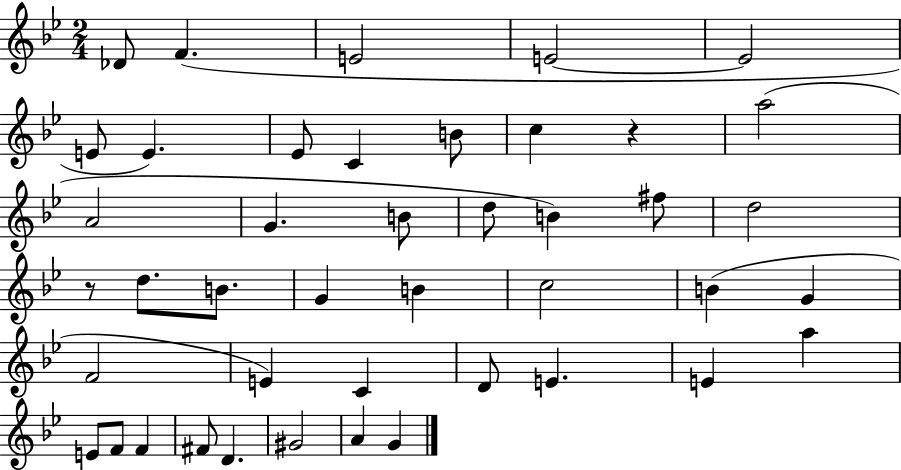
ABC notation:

X:1
T:
M:2/4
L:1/8
K:Bb
_D (F3 | =E4 | =E4- | =E4 |
=E =E3) | E C2 =B | c2 z2 | (a4 |
A4 | G3 =B | d =B2) ^f | d4 |
z d3/2 =B3/2 | G2 =B2 | c4 | (=B2 G2 |
F4 | =E2) C2 | D =E3 | =E2 a2 |
=E F F2 | ^F D3 | ^G4 | A2 G2 |]